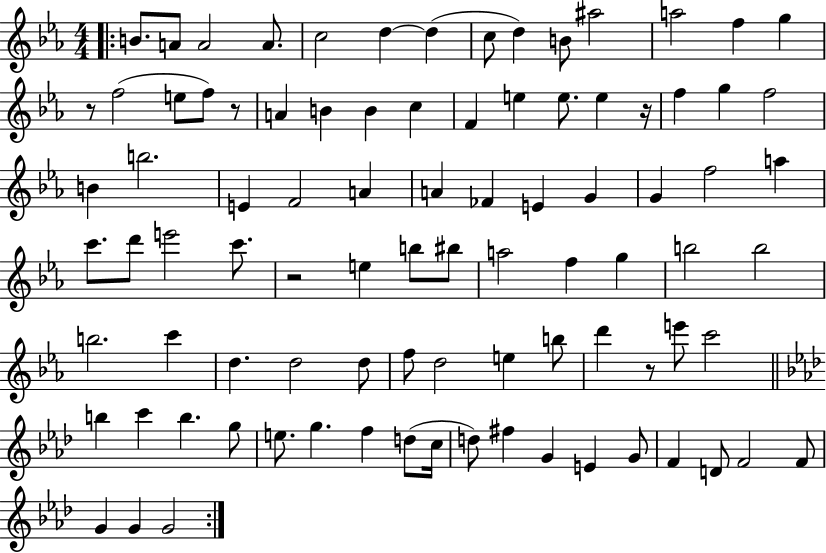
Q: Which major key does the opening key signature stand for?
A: Eb major